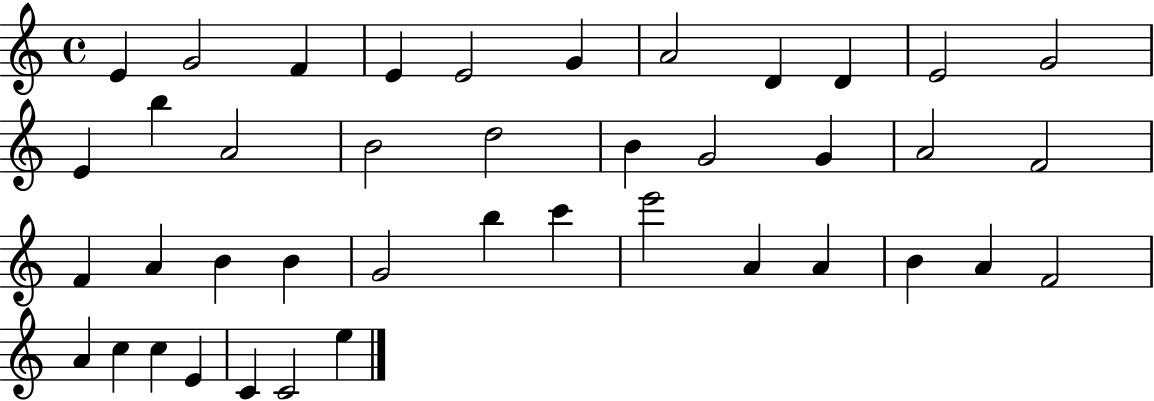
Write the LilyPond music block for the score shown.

{
  \clef treble
  \time 4/4
  \defaultTimeSignature
  \key c \major
  e'4 g'2 f'4 | e'4 e'2 g'4 | a'2 d'4 d'4 | e'2 g'2 | \break e'4 b''4 a'2 | b'2 d''2 | b'4 g'2 g'4 | a'2 f'2 | \break f'4 a'4 b'4 b'4 | g'2 b''4 c'''4 | e'''2 a'4 a'4 | b'4 a'4 f'2 | \break a'4 c''4 c''4 e'4 | c'4 c'2 e''4 | \bar "|."
}